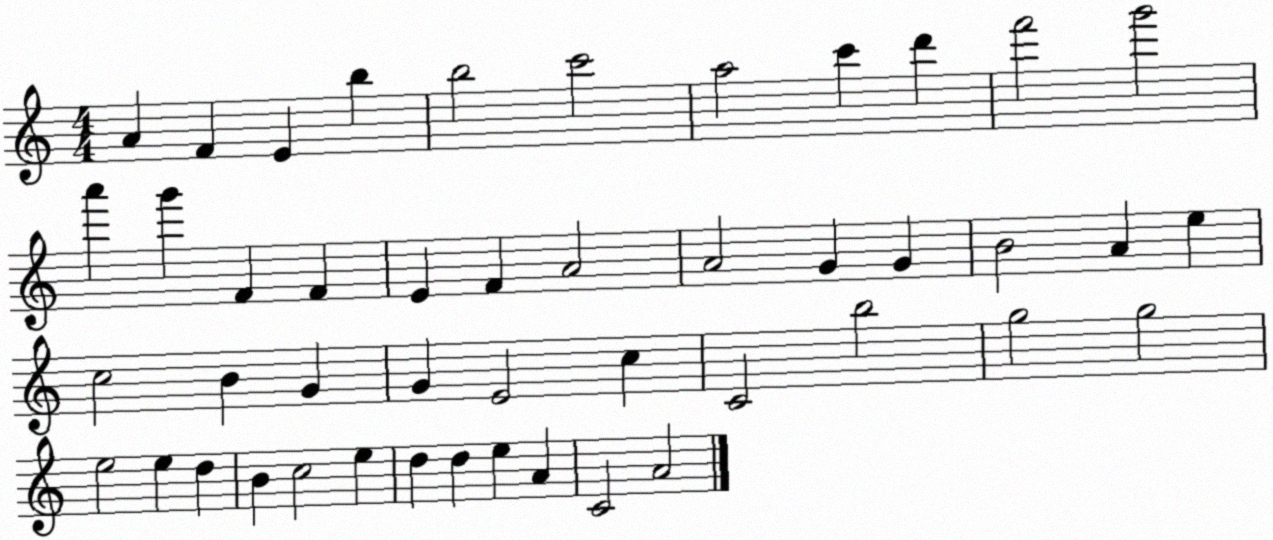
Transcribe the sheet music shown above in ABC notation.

X:1
T:
M:4/4
L:1/8
K:C
A2 F2 E2 b2 | b4 c'4 | a4 c'2 d'2 | f'4 g'4 |
a'2 g'2 F2 F2 | E2 F2 A4 | A4 G2 G2 | B4 A2 e2 |
c4 B2 G2 | G2 E4 c2 | C4 b4 | g4 g4 |
e4 e2 d2 | B2 c4 e2 | d2 d2 e2 A2 | C4 A4 |]